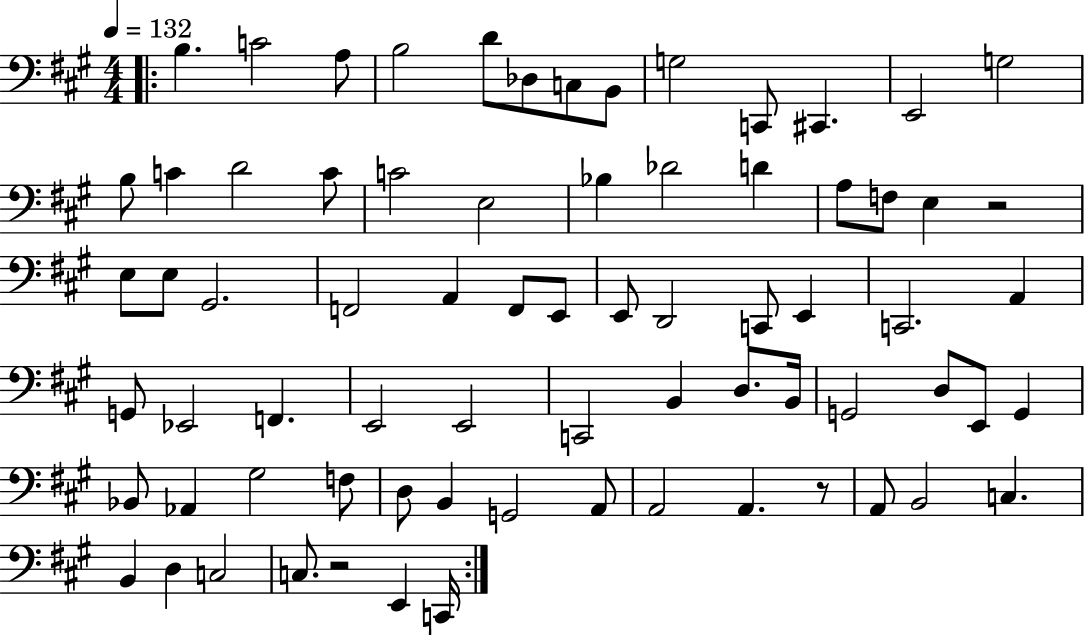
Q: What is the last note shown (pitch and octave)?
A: C2